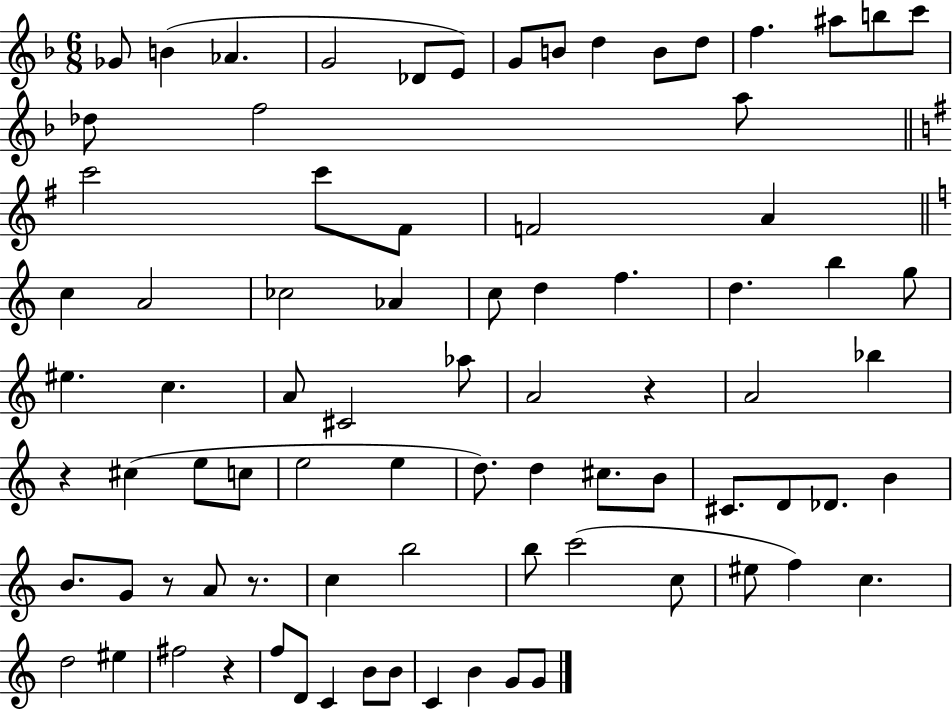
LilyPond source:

{
  \clef treble
  \numericTimeSignature
  \time 6/8
  \key f \major
  ges'8 b'4( aes'4. | g'2 des'8 e'8) | g'8 b'8 d''4 b'8 d''8 | f''4. ais''8 b''8 c'''8 | \break des''8 f''2 a''8 | \bar "||" \break \key g \major c'''2 c'''8 fis'8 | f'2 a'4 | \bar "||" \break \key c \major c''4 a'2 | ces''2 aes'4 | c''8 d''4 f''4. | d''4. b''4 g''8 | \break eis''4. c''4. | a'8 cis'2 aes''8 | a'2 r4 | a'2 bes''4 | \break r4 cis''4( e''8 c''8 | e''2 e''4 | d''8.) d''4 cis''8. b'8 | cis'8. d'8 des'8. b'4 | \break b'8. g'8 r8 a'8 r8. | c''4 b''2 | b''8 c'''2( c''8 | eis''8 f''4) c''4. | \break d''2 eis''4 | fis''2 r4 | f''8 d'8 c'4 b'8 b'8 | c'4 b'4 g'8 g'8 | \break \bar "|."
}